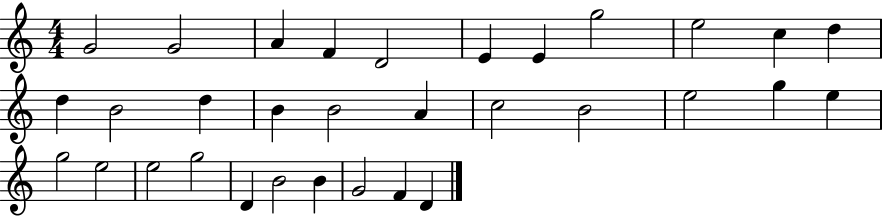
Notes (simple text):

G4/h G4/h A4/q F4/q D4/h E4/q E4/q G5/h E5/h C5/q D5/q D5/q B4/h D5/q B4/q B4/h A4/q C5/h B4/h E5/h G5/q E5/q G5/h E5/h E5/h G5/h D4/q B4/h B4/q G4/h F4/q D4/q